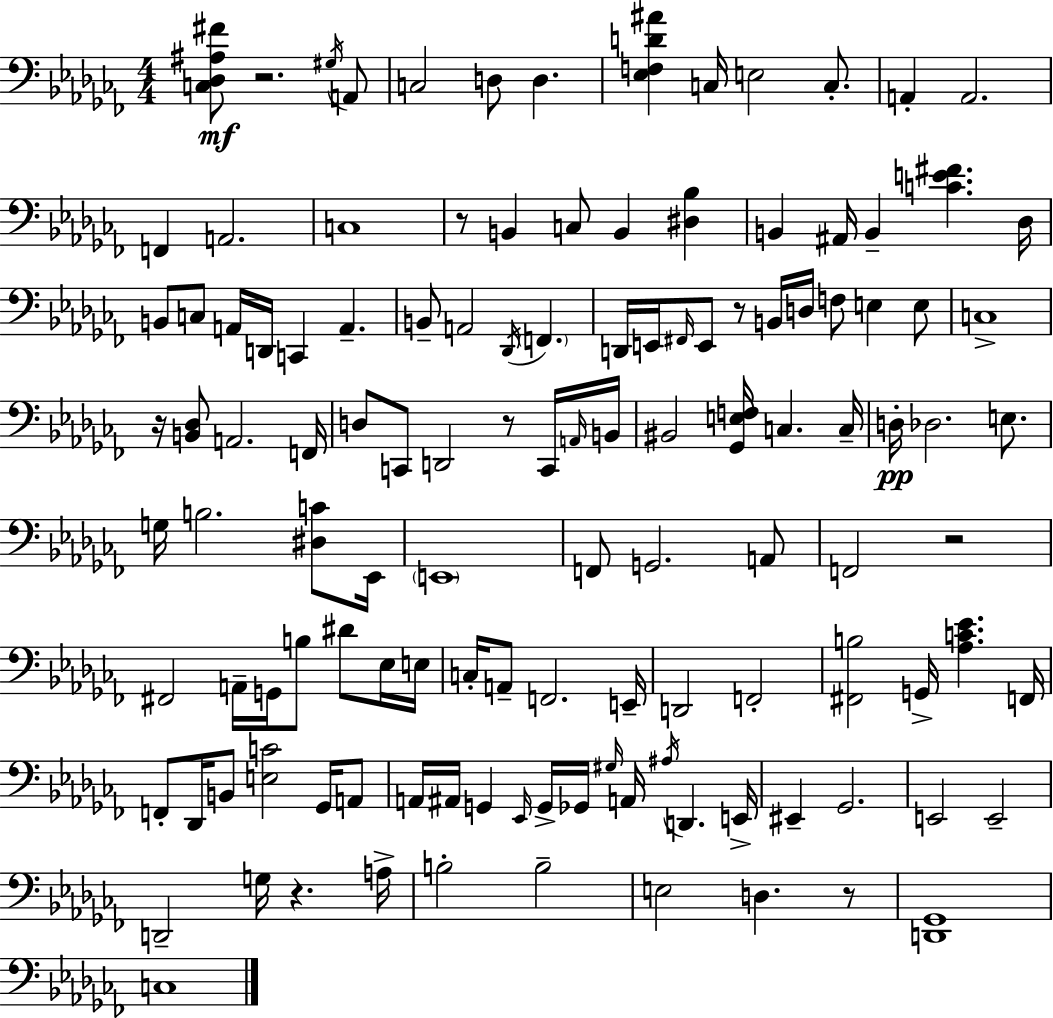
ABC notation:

X:1
T:
M:4/4
L:1/8
K:Abm clef=bass
!mf![=C,D,^A,^F] z6 {/^G,/2} =A,, | =C,4 =D, =D,3 | [E,=F,=D^A]2 =C,/2 =E,4 .=C,3/2 | .=A,,2 =A,,6 |
=F,,2 =A,,6 | =C,8 | z =B,,2 =C, =B,,2 [^D,_B,]2 | =B,,2 ^A,,/2 !tenuto!=B,,2 [=C=E^F]3 D,/2 |
=B,, =C, =A,,/2 =D,,/2 =C,,2 !tenuto!=A,,3 | !tenuto!=B,, =A,,4 {/D,,/2} =F,,3 | =D,,/2 =E,,/2 {^F,,/2} =E,, z =B,,/2 =D,/2 =F, =E,2 =E, | !accent!=C,8 |
z/2 [=B,,D,] =A,,6 =F,,/2 | =D, =C,, =D,,4 z =C,,/2 {=A,,/2} =B,,/2 | ^B,,4 [G,,=E,=F,]/2 =C,3 !tenuto!=C,/2 | !pp!.=D,/2 _D,6 =E,3/2 |
=G,/2 =B,6 [^D,=C] E,,/2 | =E,,8 | =F,, =G,,6 =A,, | =F,,4 z4 |
^F,,4 !tenuto!=A,,/2 =G,,/2 =B, ^D E,/2 =E,/2 | .=C,/2 !tenuto!=A,, =F,,6 !tenuto!=E,,/2 | =D,,4 .=F,,4 | [^F,,=B,]4 !accent!=G,,/2 [A,=CE]3 =F,,/2 |
.=F,, D,,/2 =B,, [=E,=C]4 G,,/2 =A,, | =A,,/2 ^A,,/2 =G,,2 {E,,/2} !accent!=G,,/2 _G,,/2 {^G,/2} =A,,/2 {/^A,/2} =D,,3 !accent!=E,,/2 | !tenuto!^E,,2 G,,6 | =E,,4 !tenuto!=E,,4 |
!tenuto!=D,,4 =G,/2 z3 !accent!=A,/2 | .=B,4 !tenuto!=B,4 | =E,4 =D,3 z | [=D,,G,,]8 |
=C,8 |]